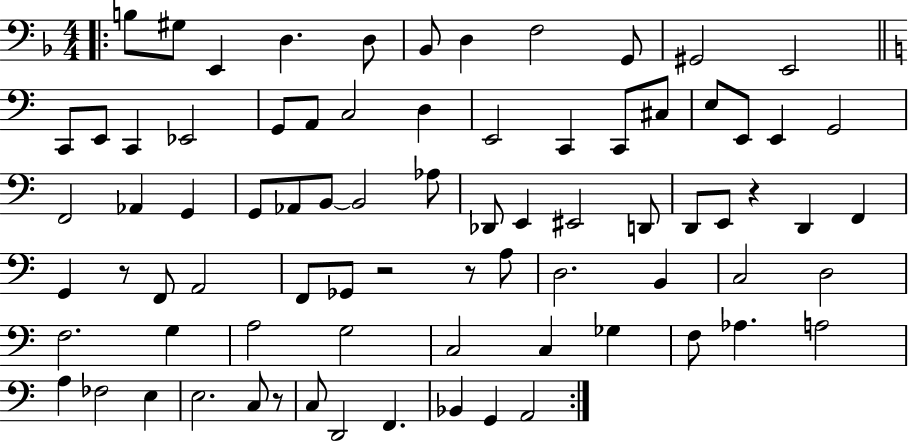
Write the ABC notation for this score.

X:1
T:
M:4/4
L:1/8
K:F clef=bass
|: =B, ^G, E,,2 D,3 D, | B,, D,2 F,4 G,, | ^G,,4 E,,4 ||
K:C clef=bass
C,, E,, C,,2 _E,,4 | G,, A,, C,4 D,2 | E,,4 C,,2 C,, ^C, | E, E,, E,,2 G,,4 |
F,,4 _A,,2 G,,2 | G,, _A,, B,,- B,,4 _A, | _D,, E,,2 ^E,,4 =D,, | D,, E,, z2 D,,2 F,,2 |
G,,2 z F,, A,,4 | F,, _G,, z4 z A, | D,6 B,,2 | C,4 D,4 |
F,6 G,2 | A,4 G,4 | C,4 C,2 _G,2 | F, _A,3 =A,4 |
A,2 _F,4 E,2 | E,6 C, z | C, D,,4 F,,3 | _B,,2 G,,2 A,,4 :|